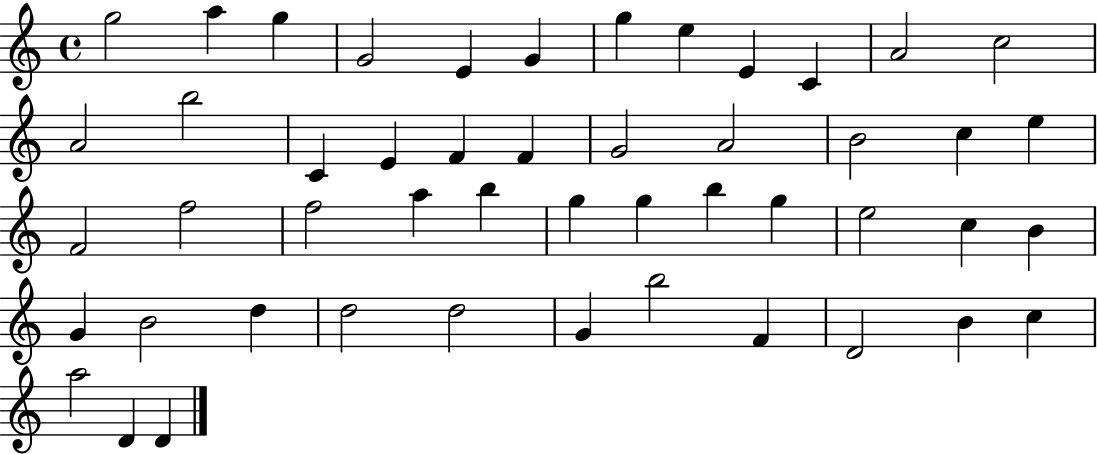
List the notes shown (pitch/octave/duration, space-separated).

G5/h A5/q G5/q G4/h E4/q G4/q G5/q E5/q E4/q C4/q A4/h C5/h A4/h B5/h C4/q E4/q F4/q F4/q G4/h A4/h B4/h C5/q E5/q F4/h F5/h F5/h A5/q B5/q G5/q G5/q B5/q G5/q E5/h C5/q B4/q G4/q B4/h D5/q D5/h D5/h G4/q B5/h F4/q D4/h B4/q C5/q A5/h D4/q D4/q